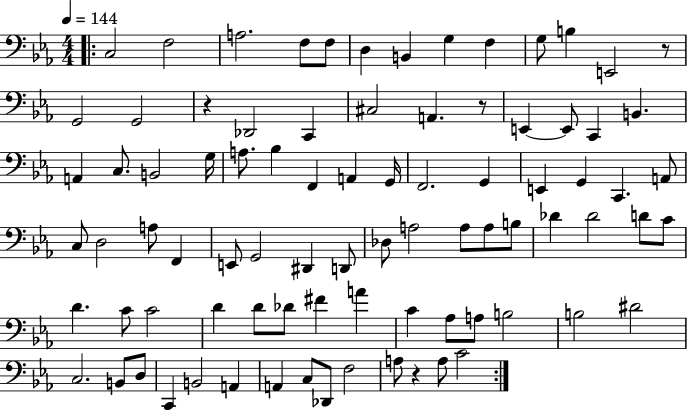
X:1
T:
M:4/4
L:1/8
Q:1/4=144
K:Eb clef=bass
|: C,4 F,4 | =A,6 F, F, | D,2 =B,,2 G,2 F,2 | G, =B,2 =E,,4 z |
G,,4 G,,4 | z2 _D,,4 C,,2 | ^C,4 =A,,3 z | =E,,2- =E,, C,,2 =B,,3 |
=A,,2 C,3/2 =B,,4 G,/2 | =A,3/2 B,2 F,,2 =A,,2 G,,/2 | F,,6 G,,2 | =E,,2 G,,2 C,,3 =A,, |
C, D,4 =A, F,,2 | =E,, G,,4 ^D,,2 =D,, | _D, =A,4 =A, =A, =B, | _D2 _D4 =D C |
D3 C C4 | D2 D _D ^F2 =A2 | C2 A, =A, =B,4 | =B,4 ^D4 |
C,6 =B,, D, | C,,2 =B,,4 =A,,2 | =A,,2 C, _D,, F,4 | =A, z2 =A, C4 :|